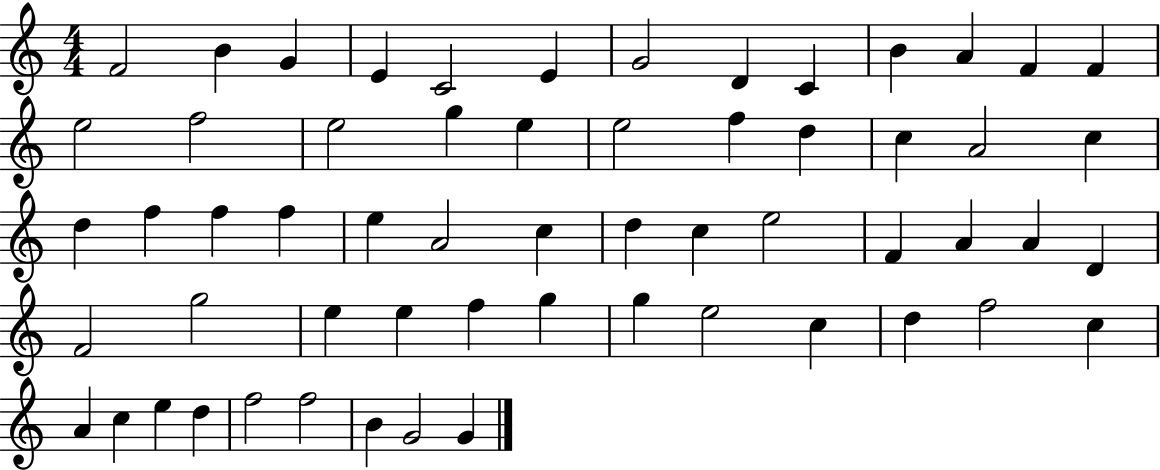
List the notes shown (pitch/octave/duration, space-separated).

F4/h B4/q G4/q E4/q C4/h E4/q G4/h D4/q C4/q B4/q A4/q F4/q F4/q E5/h F5/h E5/h G5/q E5/q E5/h F5/q D5/q C5/q A4/h C5/q D5/q F5/q F5/q F5/q E5/q A4/h C5/q D5/q C5/q E5/h F4/q A4/q A4/q D4/q F4/h G5/h E5/q E5/q F5/q G5/q G5/q E5/h C5/q D5/q F5/h C5/q A4/q C5/q E5/q D5/q F5/h F5/h B4/q G4/h G4/q